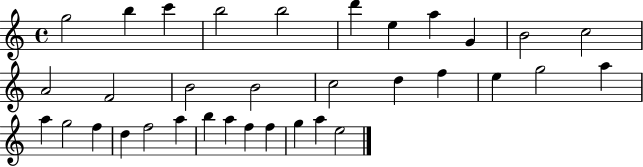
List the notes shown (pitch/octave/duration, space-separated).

G5/h B5/q C6/q B5/h B5/h D6/q E5/q A5/q G4/q B4/h C5/h A4/h F4/h B4/h B4/h C5/h D5/q F5/q E5/q G5/h A5/q A5/q G5/h F5/q D5/q F5/h A5/q B5/q A5/q F5/q F5/q G5/q A5/q E5/h